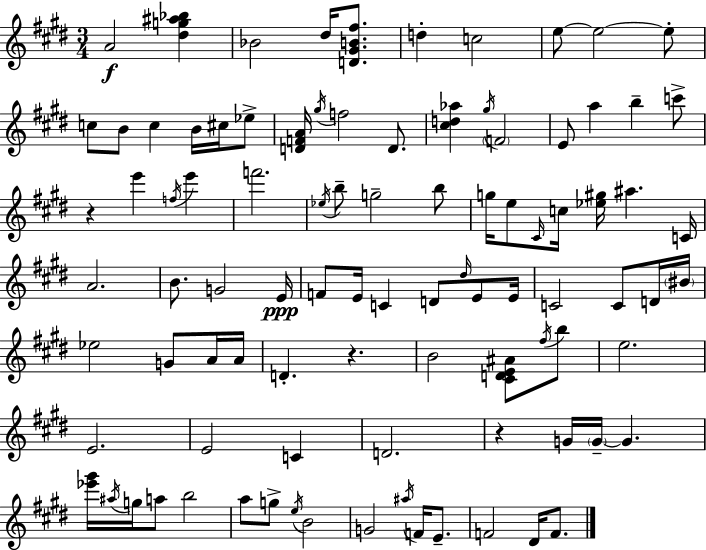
A4/h [D#5,G5,A#5,Bb5]/q Bb4/h D#5/s [D4,G#4,B4,F#5]/e. D5/q C5/h E5/e E5/h E5/e C5/e B4/e C5/q B4/s C#5/s Eb5/e [D4,F4,A4]/s {G#5/s} F5/h D4/e. [C#5,D5,Ab5]/q {G#5/s} F4/h E4/e A5/q B5/q C6/e R/q E6/q {F5/s} E6/q F6/h. {Eb5/s} B5/e G5/h B5/e G5/s E5/e {C#4/s} C5/s [Eb5,G#5]/s A#5/q. C4/s A4/h. B4/e. G4/h E4/s F4/e E4/s C4/q D4/e {D#5/s} E4/e E4/s C4/h C4/e D4/s B#4/s Eb5/h G4/e A4/s A4/s D4/q. R/q. B4/h [C#4,D4,E4,A#4]/e {F#5/s} B5/e E5/h. E4/h. E4/h C4/q D4/h. R/q G4/s G4/s G4/q. [Eb6,G#6]/s {A#5/s} G5/s A5/e B5/h A5/e G5/e {E5/s} B4/h G4/h {A#5/s} F4/s E4/e. F4/h D#4/s F4/e.